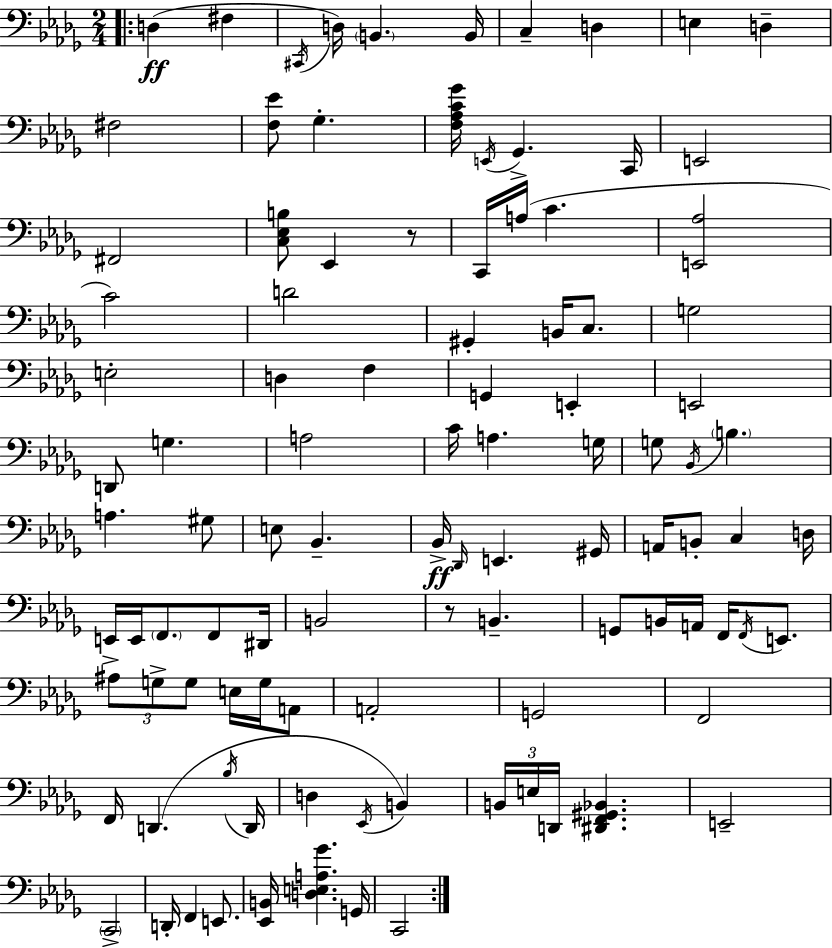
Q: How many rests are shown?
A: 2